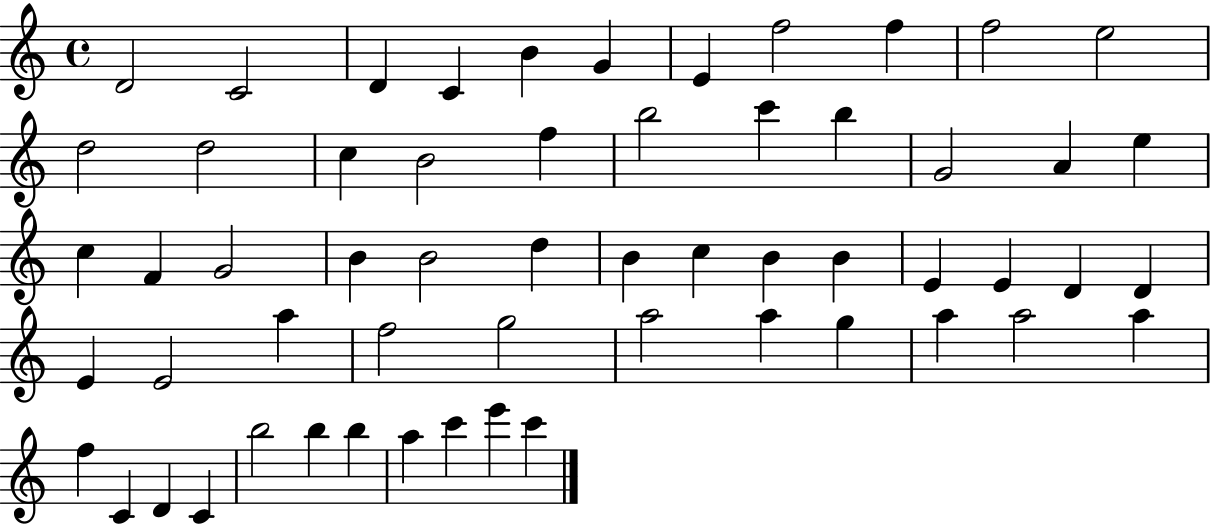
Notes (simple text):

D4/h C4/h D4/q C4/q B4/q G4/q E4/q F5/h F5/q F5/h E5/h D5/h D5/h C5/q B4/h F5/q B5/h C6/q B5/q G4/h A4/q E5/q C5/q F4/q G4/h B4/q B4/h D5/q B4/q C5/q B4/q B4/q E4/q E4/q D4/q D4/q E4/q E4/h A5/q F5/h G5/h A5/h A5/q G5/q A5/q A5/h A5/q F5/q C4/q D4/q C4/q B5/h B5/q B5/q A5/q C6/q E6/q C6/q